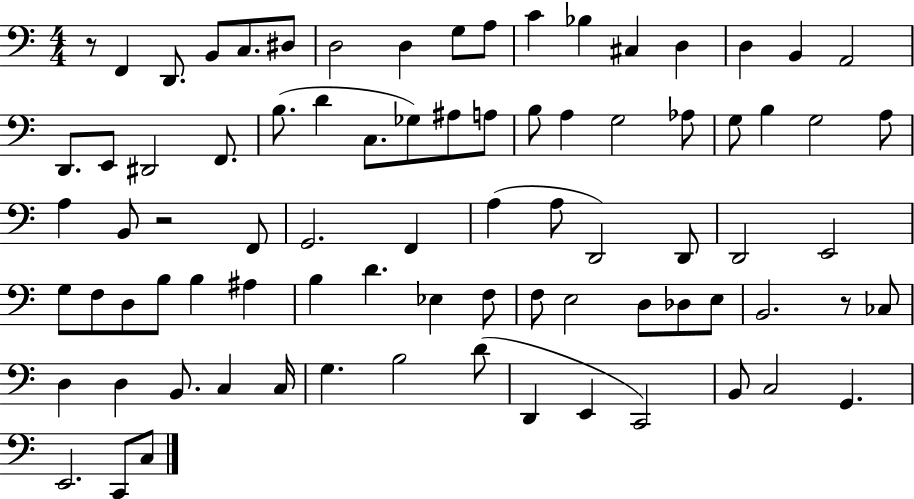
{
  \clef bass
  \numericTimeSignature
  \time 4/4
  \key c \major
  r8 f,4 d,8. b,8 c8. dis8 | d2 d4 g8 a8 | c'4 bes4 cis4 d4 | d4 b,4 a,2 | \break d,8. e,8 dis,2 f,8. | b8.( d'4 c8. ges8) ais8 a8 | b8 a4 g2 aes8 | g8 b4 g2 a8 | \break a4 b,8 r2 f,8 | g,2. f,4 | a4( a8 d,2) d,8 | d,2 e,2 | \break g8 f8 d8 b8 b4 ais4 | b4 d'4. ees4 f8 | f8 e2 d8 des8 e8 | b,2. r8 ces8 | \break d4 d4 b,8. c4 c16 | g4. b2 d'8( | d,4 e,4 c,2) | b,8 c2 g,4. | \break e,2. c,8 c8 | \bar "|."
}